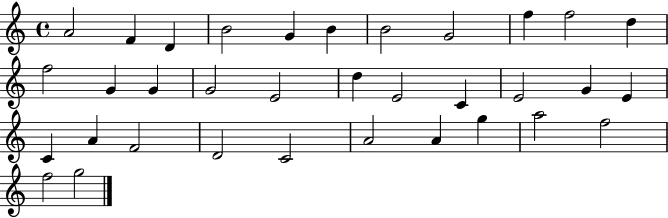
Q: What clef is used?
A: treble